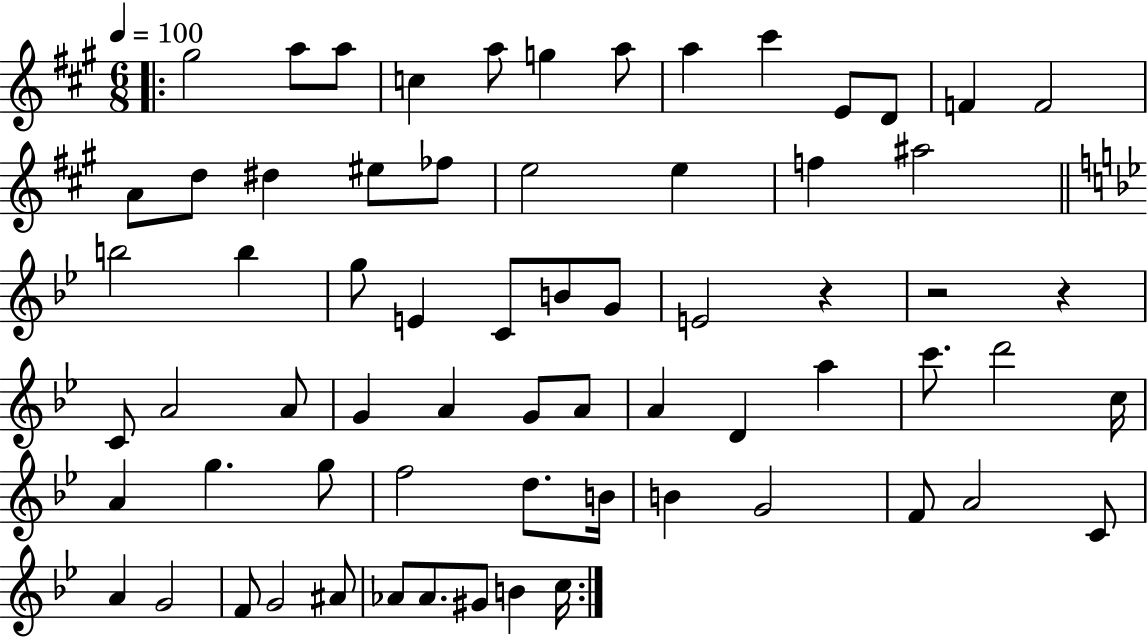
X:1
T:
M:6/8
L:1/8
Q:1/4=100
K:A
|: g4 a a | =c2 a =g2 a | a2 c'2 E D | =F2 =F4 |
A d ^d2 ^e _f | e4 e2 | =f2 ^a4 ||
K:Bb
=b4 =b2 | g =E2 C =B G | =E4 z2 | z4 z2 |
C A4 A | G2 A2 G A | A2 D2 a2 | c'3/2 d'4 c/2 |
A2 g3 g | f4 d3/2 =B/2 | =B2 G4 | F A4 C |
A2 G4 | F G4 ^A | _A _A3/2 ^G =B2 c/2 :|